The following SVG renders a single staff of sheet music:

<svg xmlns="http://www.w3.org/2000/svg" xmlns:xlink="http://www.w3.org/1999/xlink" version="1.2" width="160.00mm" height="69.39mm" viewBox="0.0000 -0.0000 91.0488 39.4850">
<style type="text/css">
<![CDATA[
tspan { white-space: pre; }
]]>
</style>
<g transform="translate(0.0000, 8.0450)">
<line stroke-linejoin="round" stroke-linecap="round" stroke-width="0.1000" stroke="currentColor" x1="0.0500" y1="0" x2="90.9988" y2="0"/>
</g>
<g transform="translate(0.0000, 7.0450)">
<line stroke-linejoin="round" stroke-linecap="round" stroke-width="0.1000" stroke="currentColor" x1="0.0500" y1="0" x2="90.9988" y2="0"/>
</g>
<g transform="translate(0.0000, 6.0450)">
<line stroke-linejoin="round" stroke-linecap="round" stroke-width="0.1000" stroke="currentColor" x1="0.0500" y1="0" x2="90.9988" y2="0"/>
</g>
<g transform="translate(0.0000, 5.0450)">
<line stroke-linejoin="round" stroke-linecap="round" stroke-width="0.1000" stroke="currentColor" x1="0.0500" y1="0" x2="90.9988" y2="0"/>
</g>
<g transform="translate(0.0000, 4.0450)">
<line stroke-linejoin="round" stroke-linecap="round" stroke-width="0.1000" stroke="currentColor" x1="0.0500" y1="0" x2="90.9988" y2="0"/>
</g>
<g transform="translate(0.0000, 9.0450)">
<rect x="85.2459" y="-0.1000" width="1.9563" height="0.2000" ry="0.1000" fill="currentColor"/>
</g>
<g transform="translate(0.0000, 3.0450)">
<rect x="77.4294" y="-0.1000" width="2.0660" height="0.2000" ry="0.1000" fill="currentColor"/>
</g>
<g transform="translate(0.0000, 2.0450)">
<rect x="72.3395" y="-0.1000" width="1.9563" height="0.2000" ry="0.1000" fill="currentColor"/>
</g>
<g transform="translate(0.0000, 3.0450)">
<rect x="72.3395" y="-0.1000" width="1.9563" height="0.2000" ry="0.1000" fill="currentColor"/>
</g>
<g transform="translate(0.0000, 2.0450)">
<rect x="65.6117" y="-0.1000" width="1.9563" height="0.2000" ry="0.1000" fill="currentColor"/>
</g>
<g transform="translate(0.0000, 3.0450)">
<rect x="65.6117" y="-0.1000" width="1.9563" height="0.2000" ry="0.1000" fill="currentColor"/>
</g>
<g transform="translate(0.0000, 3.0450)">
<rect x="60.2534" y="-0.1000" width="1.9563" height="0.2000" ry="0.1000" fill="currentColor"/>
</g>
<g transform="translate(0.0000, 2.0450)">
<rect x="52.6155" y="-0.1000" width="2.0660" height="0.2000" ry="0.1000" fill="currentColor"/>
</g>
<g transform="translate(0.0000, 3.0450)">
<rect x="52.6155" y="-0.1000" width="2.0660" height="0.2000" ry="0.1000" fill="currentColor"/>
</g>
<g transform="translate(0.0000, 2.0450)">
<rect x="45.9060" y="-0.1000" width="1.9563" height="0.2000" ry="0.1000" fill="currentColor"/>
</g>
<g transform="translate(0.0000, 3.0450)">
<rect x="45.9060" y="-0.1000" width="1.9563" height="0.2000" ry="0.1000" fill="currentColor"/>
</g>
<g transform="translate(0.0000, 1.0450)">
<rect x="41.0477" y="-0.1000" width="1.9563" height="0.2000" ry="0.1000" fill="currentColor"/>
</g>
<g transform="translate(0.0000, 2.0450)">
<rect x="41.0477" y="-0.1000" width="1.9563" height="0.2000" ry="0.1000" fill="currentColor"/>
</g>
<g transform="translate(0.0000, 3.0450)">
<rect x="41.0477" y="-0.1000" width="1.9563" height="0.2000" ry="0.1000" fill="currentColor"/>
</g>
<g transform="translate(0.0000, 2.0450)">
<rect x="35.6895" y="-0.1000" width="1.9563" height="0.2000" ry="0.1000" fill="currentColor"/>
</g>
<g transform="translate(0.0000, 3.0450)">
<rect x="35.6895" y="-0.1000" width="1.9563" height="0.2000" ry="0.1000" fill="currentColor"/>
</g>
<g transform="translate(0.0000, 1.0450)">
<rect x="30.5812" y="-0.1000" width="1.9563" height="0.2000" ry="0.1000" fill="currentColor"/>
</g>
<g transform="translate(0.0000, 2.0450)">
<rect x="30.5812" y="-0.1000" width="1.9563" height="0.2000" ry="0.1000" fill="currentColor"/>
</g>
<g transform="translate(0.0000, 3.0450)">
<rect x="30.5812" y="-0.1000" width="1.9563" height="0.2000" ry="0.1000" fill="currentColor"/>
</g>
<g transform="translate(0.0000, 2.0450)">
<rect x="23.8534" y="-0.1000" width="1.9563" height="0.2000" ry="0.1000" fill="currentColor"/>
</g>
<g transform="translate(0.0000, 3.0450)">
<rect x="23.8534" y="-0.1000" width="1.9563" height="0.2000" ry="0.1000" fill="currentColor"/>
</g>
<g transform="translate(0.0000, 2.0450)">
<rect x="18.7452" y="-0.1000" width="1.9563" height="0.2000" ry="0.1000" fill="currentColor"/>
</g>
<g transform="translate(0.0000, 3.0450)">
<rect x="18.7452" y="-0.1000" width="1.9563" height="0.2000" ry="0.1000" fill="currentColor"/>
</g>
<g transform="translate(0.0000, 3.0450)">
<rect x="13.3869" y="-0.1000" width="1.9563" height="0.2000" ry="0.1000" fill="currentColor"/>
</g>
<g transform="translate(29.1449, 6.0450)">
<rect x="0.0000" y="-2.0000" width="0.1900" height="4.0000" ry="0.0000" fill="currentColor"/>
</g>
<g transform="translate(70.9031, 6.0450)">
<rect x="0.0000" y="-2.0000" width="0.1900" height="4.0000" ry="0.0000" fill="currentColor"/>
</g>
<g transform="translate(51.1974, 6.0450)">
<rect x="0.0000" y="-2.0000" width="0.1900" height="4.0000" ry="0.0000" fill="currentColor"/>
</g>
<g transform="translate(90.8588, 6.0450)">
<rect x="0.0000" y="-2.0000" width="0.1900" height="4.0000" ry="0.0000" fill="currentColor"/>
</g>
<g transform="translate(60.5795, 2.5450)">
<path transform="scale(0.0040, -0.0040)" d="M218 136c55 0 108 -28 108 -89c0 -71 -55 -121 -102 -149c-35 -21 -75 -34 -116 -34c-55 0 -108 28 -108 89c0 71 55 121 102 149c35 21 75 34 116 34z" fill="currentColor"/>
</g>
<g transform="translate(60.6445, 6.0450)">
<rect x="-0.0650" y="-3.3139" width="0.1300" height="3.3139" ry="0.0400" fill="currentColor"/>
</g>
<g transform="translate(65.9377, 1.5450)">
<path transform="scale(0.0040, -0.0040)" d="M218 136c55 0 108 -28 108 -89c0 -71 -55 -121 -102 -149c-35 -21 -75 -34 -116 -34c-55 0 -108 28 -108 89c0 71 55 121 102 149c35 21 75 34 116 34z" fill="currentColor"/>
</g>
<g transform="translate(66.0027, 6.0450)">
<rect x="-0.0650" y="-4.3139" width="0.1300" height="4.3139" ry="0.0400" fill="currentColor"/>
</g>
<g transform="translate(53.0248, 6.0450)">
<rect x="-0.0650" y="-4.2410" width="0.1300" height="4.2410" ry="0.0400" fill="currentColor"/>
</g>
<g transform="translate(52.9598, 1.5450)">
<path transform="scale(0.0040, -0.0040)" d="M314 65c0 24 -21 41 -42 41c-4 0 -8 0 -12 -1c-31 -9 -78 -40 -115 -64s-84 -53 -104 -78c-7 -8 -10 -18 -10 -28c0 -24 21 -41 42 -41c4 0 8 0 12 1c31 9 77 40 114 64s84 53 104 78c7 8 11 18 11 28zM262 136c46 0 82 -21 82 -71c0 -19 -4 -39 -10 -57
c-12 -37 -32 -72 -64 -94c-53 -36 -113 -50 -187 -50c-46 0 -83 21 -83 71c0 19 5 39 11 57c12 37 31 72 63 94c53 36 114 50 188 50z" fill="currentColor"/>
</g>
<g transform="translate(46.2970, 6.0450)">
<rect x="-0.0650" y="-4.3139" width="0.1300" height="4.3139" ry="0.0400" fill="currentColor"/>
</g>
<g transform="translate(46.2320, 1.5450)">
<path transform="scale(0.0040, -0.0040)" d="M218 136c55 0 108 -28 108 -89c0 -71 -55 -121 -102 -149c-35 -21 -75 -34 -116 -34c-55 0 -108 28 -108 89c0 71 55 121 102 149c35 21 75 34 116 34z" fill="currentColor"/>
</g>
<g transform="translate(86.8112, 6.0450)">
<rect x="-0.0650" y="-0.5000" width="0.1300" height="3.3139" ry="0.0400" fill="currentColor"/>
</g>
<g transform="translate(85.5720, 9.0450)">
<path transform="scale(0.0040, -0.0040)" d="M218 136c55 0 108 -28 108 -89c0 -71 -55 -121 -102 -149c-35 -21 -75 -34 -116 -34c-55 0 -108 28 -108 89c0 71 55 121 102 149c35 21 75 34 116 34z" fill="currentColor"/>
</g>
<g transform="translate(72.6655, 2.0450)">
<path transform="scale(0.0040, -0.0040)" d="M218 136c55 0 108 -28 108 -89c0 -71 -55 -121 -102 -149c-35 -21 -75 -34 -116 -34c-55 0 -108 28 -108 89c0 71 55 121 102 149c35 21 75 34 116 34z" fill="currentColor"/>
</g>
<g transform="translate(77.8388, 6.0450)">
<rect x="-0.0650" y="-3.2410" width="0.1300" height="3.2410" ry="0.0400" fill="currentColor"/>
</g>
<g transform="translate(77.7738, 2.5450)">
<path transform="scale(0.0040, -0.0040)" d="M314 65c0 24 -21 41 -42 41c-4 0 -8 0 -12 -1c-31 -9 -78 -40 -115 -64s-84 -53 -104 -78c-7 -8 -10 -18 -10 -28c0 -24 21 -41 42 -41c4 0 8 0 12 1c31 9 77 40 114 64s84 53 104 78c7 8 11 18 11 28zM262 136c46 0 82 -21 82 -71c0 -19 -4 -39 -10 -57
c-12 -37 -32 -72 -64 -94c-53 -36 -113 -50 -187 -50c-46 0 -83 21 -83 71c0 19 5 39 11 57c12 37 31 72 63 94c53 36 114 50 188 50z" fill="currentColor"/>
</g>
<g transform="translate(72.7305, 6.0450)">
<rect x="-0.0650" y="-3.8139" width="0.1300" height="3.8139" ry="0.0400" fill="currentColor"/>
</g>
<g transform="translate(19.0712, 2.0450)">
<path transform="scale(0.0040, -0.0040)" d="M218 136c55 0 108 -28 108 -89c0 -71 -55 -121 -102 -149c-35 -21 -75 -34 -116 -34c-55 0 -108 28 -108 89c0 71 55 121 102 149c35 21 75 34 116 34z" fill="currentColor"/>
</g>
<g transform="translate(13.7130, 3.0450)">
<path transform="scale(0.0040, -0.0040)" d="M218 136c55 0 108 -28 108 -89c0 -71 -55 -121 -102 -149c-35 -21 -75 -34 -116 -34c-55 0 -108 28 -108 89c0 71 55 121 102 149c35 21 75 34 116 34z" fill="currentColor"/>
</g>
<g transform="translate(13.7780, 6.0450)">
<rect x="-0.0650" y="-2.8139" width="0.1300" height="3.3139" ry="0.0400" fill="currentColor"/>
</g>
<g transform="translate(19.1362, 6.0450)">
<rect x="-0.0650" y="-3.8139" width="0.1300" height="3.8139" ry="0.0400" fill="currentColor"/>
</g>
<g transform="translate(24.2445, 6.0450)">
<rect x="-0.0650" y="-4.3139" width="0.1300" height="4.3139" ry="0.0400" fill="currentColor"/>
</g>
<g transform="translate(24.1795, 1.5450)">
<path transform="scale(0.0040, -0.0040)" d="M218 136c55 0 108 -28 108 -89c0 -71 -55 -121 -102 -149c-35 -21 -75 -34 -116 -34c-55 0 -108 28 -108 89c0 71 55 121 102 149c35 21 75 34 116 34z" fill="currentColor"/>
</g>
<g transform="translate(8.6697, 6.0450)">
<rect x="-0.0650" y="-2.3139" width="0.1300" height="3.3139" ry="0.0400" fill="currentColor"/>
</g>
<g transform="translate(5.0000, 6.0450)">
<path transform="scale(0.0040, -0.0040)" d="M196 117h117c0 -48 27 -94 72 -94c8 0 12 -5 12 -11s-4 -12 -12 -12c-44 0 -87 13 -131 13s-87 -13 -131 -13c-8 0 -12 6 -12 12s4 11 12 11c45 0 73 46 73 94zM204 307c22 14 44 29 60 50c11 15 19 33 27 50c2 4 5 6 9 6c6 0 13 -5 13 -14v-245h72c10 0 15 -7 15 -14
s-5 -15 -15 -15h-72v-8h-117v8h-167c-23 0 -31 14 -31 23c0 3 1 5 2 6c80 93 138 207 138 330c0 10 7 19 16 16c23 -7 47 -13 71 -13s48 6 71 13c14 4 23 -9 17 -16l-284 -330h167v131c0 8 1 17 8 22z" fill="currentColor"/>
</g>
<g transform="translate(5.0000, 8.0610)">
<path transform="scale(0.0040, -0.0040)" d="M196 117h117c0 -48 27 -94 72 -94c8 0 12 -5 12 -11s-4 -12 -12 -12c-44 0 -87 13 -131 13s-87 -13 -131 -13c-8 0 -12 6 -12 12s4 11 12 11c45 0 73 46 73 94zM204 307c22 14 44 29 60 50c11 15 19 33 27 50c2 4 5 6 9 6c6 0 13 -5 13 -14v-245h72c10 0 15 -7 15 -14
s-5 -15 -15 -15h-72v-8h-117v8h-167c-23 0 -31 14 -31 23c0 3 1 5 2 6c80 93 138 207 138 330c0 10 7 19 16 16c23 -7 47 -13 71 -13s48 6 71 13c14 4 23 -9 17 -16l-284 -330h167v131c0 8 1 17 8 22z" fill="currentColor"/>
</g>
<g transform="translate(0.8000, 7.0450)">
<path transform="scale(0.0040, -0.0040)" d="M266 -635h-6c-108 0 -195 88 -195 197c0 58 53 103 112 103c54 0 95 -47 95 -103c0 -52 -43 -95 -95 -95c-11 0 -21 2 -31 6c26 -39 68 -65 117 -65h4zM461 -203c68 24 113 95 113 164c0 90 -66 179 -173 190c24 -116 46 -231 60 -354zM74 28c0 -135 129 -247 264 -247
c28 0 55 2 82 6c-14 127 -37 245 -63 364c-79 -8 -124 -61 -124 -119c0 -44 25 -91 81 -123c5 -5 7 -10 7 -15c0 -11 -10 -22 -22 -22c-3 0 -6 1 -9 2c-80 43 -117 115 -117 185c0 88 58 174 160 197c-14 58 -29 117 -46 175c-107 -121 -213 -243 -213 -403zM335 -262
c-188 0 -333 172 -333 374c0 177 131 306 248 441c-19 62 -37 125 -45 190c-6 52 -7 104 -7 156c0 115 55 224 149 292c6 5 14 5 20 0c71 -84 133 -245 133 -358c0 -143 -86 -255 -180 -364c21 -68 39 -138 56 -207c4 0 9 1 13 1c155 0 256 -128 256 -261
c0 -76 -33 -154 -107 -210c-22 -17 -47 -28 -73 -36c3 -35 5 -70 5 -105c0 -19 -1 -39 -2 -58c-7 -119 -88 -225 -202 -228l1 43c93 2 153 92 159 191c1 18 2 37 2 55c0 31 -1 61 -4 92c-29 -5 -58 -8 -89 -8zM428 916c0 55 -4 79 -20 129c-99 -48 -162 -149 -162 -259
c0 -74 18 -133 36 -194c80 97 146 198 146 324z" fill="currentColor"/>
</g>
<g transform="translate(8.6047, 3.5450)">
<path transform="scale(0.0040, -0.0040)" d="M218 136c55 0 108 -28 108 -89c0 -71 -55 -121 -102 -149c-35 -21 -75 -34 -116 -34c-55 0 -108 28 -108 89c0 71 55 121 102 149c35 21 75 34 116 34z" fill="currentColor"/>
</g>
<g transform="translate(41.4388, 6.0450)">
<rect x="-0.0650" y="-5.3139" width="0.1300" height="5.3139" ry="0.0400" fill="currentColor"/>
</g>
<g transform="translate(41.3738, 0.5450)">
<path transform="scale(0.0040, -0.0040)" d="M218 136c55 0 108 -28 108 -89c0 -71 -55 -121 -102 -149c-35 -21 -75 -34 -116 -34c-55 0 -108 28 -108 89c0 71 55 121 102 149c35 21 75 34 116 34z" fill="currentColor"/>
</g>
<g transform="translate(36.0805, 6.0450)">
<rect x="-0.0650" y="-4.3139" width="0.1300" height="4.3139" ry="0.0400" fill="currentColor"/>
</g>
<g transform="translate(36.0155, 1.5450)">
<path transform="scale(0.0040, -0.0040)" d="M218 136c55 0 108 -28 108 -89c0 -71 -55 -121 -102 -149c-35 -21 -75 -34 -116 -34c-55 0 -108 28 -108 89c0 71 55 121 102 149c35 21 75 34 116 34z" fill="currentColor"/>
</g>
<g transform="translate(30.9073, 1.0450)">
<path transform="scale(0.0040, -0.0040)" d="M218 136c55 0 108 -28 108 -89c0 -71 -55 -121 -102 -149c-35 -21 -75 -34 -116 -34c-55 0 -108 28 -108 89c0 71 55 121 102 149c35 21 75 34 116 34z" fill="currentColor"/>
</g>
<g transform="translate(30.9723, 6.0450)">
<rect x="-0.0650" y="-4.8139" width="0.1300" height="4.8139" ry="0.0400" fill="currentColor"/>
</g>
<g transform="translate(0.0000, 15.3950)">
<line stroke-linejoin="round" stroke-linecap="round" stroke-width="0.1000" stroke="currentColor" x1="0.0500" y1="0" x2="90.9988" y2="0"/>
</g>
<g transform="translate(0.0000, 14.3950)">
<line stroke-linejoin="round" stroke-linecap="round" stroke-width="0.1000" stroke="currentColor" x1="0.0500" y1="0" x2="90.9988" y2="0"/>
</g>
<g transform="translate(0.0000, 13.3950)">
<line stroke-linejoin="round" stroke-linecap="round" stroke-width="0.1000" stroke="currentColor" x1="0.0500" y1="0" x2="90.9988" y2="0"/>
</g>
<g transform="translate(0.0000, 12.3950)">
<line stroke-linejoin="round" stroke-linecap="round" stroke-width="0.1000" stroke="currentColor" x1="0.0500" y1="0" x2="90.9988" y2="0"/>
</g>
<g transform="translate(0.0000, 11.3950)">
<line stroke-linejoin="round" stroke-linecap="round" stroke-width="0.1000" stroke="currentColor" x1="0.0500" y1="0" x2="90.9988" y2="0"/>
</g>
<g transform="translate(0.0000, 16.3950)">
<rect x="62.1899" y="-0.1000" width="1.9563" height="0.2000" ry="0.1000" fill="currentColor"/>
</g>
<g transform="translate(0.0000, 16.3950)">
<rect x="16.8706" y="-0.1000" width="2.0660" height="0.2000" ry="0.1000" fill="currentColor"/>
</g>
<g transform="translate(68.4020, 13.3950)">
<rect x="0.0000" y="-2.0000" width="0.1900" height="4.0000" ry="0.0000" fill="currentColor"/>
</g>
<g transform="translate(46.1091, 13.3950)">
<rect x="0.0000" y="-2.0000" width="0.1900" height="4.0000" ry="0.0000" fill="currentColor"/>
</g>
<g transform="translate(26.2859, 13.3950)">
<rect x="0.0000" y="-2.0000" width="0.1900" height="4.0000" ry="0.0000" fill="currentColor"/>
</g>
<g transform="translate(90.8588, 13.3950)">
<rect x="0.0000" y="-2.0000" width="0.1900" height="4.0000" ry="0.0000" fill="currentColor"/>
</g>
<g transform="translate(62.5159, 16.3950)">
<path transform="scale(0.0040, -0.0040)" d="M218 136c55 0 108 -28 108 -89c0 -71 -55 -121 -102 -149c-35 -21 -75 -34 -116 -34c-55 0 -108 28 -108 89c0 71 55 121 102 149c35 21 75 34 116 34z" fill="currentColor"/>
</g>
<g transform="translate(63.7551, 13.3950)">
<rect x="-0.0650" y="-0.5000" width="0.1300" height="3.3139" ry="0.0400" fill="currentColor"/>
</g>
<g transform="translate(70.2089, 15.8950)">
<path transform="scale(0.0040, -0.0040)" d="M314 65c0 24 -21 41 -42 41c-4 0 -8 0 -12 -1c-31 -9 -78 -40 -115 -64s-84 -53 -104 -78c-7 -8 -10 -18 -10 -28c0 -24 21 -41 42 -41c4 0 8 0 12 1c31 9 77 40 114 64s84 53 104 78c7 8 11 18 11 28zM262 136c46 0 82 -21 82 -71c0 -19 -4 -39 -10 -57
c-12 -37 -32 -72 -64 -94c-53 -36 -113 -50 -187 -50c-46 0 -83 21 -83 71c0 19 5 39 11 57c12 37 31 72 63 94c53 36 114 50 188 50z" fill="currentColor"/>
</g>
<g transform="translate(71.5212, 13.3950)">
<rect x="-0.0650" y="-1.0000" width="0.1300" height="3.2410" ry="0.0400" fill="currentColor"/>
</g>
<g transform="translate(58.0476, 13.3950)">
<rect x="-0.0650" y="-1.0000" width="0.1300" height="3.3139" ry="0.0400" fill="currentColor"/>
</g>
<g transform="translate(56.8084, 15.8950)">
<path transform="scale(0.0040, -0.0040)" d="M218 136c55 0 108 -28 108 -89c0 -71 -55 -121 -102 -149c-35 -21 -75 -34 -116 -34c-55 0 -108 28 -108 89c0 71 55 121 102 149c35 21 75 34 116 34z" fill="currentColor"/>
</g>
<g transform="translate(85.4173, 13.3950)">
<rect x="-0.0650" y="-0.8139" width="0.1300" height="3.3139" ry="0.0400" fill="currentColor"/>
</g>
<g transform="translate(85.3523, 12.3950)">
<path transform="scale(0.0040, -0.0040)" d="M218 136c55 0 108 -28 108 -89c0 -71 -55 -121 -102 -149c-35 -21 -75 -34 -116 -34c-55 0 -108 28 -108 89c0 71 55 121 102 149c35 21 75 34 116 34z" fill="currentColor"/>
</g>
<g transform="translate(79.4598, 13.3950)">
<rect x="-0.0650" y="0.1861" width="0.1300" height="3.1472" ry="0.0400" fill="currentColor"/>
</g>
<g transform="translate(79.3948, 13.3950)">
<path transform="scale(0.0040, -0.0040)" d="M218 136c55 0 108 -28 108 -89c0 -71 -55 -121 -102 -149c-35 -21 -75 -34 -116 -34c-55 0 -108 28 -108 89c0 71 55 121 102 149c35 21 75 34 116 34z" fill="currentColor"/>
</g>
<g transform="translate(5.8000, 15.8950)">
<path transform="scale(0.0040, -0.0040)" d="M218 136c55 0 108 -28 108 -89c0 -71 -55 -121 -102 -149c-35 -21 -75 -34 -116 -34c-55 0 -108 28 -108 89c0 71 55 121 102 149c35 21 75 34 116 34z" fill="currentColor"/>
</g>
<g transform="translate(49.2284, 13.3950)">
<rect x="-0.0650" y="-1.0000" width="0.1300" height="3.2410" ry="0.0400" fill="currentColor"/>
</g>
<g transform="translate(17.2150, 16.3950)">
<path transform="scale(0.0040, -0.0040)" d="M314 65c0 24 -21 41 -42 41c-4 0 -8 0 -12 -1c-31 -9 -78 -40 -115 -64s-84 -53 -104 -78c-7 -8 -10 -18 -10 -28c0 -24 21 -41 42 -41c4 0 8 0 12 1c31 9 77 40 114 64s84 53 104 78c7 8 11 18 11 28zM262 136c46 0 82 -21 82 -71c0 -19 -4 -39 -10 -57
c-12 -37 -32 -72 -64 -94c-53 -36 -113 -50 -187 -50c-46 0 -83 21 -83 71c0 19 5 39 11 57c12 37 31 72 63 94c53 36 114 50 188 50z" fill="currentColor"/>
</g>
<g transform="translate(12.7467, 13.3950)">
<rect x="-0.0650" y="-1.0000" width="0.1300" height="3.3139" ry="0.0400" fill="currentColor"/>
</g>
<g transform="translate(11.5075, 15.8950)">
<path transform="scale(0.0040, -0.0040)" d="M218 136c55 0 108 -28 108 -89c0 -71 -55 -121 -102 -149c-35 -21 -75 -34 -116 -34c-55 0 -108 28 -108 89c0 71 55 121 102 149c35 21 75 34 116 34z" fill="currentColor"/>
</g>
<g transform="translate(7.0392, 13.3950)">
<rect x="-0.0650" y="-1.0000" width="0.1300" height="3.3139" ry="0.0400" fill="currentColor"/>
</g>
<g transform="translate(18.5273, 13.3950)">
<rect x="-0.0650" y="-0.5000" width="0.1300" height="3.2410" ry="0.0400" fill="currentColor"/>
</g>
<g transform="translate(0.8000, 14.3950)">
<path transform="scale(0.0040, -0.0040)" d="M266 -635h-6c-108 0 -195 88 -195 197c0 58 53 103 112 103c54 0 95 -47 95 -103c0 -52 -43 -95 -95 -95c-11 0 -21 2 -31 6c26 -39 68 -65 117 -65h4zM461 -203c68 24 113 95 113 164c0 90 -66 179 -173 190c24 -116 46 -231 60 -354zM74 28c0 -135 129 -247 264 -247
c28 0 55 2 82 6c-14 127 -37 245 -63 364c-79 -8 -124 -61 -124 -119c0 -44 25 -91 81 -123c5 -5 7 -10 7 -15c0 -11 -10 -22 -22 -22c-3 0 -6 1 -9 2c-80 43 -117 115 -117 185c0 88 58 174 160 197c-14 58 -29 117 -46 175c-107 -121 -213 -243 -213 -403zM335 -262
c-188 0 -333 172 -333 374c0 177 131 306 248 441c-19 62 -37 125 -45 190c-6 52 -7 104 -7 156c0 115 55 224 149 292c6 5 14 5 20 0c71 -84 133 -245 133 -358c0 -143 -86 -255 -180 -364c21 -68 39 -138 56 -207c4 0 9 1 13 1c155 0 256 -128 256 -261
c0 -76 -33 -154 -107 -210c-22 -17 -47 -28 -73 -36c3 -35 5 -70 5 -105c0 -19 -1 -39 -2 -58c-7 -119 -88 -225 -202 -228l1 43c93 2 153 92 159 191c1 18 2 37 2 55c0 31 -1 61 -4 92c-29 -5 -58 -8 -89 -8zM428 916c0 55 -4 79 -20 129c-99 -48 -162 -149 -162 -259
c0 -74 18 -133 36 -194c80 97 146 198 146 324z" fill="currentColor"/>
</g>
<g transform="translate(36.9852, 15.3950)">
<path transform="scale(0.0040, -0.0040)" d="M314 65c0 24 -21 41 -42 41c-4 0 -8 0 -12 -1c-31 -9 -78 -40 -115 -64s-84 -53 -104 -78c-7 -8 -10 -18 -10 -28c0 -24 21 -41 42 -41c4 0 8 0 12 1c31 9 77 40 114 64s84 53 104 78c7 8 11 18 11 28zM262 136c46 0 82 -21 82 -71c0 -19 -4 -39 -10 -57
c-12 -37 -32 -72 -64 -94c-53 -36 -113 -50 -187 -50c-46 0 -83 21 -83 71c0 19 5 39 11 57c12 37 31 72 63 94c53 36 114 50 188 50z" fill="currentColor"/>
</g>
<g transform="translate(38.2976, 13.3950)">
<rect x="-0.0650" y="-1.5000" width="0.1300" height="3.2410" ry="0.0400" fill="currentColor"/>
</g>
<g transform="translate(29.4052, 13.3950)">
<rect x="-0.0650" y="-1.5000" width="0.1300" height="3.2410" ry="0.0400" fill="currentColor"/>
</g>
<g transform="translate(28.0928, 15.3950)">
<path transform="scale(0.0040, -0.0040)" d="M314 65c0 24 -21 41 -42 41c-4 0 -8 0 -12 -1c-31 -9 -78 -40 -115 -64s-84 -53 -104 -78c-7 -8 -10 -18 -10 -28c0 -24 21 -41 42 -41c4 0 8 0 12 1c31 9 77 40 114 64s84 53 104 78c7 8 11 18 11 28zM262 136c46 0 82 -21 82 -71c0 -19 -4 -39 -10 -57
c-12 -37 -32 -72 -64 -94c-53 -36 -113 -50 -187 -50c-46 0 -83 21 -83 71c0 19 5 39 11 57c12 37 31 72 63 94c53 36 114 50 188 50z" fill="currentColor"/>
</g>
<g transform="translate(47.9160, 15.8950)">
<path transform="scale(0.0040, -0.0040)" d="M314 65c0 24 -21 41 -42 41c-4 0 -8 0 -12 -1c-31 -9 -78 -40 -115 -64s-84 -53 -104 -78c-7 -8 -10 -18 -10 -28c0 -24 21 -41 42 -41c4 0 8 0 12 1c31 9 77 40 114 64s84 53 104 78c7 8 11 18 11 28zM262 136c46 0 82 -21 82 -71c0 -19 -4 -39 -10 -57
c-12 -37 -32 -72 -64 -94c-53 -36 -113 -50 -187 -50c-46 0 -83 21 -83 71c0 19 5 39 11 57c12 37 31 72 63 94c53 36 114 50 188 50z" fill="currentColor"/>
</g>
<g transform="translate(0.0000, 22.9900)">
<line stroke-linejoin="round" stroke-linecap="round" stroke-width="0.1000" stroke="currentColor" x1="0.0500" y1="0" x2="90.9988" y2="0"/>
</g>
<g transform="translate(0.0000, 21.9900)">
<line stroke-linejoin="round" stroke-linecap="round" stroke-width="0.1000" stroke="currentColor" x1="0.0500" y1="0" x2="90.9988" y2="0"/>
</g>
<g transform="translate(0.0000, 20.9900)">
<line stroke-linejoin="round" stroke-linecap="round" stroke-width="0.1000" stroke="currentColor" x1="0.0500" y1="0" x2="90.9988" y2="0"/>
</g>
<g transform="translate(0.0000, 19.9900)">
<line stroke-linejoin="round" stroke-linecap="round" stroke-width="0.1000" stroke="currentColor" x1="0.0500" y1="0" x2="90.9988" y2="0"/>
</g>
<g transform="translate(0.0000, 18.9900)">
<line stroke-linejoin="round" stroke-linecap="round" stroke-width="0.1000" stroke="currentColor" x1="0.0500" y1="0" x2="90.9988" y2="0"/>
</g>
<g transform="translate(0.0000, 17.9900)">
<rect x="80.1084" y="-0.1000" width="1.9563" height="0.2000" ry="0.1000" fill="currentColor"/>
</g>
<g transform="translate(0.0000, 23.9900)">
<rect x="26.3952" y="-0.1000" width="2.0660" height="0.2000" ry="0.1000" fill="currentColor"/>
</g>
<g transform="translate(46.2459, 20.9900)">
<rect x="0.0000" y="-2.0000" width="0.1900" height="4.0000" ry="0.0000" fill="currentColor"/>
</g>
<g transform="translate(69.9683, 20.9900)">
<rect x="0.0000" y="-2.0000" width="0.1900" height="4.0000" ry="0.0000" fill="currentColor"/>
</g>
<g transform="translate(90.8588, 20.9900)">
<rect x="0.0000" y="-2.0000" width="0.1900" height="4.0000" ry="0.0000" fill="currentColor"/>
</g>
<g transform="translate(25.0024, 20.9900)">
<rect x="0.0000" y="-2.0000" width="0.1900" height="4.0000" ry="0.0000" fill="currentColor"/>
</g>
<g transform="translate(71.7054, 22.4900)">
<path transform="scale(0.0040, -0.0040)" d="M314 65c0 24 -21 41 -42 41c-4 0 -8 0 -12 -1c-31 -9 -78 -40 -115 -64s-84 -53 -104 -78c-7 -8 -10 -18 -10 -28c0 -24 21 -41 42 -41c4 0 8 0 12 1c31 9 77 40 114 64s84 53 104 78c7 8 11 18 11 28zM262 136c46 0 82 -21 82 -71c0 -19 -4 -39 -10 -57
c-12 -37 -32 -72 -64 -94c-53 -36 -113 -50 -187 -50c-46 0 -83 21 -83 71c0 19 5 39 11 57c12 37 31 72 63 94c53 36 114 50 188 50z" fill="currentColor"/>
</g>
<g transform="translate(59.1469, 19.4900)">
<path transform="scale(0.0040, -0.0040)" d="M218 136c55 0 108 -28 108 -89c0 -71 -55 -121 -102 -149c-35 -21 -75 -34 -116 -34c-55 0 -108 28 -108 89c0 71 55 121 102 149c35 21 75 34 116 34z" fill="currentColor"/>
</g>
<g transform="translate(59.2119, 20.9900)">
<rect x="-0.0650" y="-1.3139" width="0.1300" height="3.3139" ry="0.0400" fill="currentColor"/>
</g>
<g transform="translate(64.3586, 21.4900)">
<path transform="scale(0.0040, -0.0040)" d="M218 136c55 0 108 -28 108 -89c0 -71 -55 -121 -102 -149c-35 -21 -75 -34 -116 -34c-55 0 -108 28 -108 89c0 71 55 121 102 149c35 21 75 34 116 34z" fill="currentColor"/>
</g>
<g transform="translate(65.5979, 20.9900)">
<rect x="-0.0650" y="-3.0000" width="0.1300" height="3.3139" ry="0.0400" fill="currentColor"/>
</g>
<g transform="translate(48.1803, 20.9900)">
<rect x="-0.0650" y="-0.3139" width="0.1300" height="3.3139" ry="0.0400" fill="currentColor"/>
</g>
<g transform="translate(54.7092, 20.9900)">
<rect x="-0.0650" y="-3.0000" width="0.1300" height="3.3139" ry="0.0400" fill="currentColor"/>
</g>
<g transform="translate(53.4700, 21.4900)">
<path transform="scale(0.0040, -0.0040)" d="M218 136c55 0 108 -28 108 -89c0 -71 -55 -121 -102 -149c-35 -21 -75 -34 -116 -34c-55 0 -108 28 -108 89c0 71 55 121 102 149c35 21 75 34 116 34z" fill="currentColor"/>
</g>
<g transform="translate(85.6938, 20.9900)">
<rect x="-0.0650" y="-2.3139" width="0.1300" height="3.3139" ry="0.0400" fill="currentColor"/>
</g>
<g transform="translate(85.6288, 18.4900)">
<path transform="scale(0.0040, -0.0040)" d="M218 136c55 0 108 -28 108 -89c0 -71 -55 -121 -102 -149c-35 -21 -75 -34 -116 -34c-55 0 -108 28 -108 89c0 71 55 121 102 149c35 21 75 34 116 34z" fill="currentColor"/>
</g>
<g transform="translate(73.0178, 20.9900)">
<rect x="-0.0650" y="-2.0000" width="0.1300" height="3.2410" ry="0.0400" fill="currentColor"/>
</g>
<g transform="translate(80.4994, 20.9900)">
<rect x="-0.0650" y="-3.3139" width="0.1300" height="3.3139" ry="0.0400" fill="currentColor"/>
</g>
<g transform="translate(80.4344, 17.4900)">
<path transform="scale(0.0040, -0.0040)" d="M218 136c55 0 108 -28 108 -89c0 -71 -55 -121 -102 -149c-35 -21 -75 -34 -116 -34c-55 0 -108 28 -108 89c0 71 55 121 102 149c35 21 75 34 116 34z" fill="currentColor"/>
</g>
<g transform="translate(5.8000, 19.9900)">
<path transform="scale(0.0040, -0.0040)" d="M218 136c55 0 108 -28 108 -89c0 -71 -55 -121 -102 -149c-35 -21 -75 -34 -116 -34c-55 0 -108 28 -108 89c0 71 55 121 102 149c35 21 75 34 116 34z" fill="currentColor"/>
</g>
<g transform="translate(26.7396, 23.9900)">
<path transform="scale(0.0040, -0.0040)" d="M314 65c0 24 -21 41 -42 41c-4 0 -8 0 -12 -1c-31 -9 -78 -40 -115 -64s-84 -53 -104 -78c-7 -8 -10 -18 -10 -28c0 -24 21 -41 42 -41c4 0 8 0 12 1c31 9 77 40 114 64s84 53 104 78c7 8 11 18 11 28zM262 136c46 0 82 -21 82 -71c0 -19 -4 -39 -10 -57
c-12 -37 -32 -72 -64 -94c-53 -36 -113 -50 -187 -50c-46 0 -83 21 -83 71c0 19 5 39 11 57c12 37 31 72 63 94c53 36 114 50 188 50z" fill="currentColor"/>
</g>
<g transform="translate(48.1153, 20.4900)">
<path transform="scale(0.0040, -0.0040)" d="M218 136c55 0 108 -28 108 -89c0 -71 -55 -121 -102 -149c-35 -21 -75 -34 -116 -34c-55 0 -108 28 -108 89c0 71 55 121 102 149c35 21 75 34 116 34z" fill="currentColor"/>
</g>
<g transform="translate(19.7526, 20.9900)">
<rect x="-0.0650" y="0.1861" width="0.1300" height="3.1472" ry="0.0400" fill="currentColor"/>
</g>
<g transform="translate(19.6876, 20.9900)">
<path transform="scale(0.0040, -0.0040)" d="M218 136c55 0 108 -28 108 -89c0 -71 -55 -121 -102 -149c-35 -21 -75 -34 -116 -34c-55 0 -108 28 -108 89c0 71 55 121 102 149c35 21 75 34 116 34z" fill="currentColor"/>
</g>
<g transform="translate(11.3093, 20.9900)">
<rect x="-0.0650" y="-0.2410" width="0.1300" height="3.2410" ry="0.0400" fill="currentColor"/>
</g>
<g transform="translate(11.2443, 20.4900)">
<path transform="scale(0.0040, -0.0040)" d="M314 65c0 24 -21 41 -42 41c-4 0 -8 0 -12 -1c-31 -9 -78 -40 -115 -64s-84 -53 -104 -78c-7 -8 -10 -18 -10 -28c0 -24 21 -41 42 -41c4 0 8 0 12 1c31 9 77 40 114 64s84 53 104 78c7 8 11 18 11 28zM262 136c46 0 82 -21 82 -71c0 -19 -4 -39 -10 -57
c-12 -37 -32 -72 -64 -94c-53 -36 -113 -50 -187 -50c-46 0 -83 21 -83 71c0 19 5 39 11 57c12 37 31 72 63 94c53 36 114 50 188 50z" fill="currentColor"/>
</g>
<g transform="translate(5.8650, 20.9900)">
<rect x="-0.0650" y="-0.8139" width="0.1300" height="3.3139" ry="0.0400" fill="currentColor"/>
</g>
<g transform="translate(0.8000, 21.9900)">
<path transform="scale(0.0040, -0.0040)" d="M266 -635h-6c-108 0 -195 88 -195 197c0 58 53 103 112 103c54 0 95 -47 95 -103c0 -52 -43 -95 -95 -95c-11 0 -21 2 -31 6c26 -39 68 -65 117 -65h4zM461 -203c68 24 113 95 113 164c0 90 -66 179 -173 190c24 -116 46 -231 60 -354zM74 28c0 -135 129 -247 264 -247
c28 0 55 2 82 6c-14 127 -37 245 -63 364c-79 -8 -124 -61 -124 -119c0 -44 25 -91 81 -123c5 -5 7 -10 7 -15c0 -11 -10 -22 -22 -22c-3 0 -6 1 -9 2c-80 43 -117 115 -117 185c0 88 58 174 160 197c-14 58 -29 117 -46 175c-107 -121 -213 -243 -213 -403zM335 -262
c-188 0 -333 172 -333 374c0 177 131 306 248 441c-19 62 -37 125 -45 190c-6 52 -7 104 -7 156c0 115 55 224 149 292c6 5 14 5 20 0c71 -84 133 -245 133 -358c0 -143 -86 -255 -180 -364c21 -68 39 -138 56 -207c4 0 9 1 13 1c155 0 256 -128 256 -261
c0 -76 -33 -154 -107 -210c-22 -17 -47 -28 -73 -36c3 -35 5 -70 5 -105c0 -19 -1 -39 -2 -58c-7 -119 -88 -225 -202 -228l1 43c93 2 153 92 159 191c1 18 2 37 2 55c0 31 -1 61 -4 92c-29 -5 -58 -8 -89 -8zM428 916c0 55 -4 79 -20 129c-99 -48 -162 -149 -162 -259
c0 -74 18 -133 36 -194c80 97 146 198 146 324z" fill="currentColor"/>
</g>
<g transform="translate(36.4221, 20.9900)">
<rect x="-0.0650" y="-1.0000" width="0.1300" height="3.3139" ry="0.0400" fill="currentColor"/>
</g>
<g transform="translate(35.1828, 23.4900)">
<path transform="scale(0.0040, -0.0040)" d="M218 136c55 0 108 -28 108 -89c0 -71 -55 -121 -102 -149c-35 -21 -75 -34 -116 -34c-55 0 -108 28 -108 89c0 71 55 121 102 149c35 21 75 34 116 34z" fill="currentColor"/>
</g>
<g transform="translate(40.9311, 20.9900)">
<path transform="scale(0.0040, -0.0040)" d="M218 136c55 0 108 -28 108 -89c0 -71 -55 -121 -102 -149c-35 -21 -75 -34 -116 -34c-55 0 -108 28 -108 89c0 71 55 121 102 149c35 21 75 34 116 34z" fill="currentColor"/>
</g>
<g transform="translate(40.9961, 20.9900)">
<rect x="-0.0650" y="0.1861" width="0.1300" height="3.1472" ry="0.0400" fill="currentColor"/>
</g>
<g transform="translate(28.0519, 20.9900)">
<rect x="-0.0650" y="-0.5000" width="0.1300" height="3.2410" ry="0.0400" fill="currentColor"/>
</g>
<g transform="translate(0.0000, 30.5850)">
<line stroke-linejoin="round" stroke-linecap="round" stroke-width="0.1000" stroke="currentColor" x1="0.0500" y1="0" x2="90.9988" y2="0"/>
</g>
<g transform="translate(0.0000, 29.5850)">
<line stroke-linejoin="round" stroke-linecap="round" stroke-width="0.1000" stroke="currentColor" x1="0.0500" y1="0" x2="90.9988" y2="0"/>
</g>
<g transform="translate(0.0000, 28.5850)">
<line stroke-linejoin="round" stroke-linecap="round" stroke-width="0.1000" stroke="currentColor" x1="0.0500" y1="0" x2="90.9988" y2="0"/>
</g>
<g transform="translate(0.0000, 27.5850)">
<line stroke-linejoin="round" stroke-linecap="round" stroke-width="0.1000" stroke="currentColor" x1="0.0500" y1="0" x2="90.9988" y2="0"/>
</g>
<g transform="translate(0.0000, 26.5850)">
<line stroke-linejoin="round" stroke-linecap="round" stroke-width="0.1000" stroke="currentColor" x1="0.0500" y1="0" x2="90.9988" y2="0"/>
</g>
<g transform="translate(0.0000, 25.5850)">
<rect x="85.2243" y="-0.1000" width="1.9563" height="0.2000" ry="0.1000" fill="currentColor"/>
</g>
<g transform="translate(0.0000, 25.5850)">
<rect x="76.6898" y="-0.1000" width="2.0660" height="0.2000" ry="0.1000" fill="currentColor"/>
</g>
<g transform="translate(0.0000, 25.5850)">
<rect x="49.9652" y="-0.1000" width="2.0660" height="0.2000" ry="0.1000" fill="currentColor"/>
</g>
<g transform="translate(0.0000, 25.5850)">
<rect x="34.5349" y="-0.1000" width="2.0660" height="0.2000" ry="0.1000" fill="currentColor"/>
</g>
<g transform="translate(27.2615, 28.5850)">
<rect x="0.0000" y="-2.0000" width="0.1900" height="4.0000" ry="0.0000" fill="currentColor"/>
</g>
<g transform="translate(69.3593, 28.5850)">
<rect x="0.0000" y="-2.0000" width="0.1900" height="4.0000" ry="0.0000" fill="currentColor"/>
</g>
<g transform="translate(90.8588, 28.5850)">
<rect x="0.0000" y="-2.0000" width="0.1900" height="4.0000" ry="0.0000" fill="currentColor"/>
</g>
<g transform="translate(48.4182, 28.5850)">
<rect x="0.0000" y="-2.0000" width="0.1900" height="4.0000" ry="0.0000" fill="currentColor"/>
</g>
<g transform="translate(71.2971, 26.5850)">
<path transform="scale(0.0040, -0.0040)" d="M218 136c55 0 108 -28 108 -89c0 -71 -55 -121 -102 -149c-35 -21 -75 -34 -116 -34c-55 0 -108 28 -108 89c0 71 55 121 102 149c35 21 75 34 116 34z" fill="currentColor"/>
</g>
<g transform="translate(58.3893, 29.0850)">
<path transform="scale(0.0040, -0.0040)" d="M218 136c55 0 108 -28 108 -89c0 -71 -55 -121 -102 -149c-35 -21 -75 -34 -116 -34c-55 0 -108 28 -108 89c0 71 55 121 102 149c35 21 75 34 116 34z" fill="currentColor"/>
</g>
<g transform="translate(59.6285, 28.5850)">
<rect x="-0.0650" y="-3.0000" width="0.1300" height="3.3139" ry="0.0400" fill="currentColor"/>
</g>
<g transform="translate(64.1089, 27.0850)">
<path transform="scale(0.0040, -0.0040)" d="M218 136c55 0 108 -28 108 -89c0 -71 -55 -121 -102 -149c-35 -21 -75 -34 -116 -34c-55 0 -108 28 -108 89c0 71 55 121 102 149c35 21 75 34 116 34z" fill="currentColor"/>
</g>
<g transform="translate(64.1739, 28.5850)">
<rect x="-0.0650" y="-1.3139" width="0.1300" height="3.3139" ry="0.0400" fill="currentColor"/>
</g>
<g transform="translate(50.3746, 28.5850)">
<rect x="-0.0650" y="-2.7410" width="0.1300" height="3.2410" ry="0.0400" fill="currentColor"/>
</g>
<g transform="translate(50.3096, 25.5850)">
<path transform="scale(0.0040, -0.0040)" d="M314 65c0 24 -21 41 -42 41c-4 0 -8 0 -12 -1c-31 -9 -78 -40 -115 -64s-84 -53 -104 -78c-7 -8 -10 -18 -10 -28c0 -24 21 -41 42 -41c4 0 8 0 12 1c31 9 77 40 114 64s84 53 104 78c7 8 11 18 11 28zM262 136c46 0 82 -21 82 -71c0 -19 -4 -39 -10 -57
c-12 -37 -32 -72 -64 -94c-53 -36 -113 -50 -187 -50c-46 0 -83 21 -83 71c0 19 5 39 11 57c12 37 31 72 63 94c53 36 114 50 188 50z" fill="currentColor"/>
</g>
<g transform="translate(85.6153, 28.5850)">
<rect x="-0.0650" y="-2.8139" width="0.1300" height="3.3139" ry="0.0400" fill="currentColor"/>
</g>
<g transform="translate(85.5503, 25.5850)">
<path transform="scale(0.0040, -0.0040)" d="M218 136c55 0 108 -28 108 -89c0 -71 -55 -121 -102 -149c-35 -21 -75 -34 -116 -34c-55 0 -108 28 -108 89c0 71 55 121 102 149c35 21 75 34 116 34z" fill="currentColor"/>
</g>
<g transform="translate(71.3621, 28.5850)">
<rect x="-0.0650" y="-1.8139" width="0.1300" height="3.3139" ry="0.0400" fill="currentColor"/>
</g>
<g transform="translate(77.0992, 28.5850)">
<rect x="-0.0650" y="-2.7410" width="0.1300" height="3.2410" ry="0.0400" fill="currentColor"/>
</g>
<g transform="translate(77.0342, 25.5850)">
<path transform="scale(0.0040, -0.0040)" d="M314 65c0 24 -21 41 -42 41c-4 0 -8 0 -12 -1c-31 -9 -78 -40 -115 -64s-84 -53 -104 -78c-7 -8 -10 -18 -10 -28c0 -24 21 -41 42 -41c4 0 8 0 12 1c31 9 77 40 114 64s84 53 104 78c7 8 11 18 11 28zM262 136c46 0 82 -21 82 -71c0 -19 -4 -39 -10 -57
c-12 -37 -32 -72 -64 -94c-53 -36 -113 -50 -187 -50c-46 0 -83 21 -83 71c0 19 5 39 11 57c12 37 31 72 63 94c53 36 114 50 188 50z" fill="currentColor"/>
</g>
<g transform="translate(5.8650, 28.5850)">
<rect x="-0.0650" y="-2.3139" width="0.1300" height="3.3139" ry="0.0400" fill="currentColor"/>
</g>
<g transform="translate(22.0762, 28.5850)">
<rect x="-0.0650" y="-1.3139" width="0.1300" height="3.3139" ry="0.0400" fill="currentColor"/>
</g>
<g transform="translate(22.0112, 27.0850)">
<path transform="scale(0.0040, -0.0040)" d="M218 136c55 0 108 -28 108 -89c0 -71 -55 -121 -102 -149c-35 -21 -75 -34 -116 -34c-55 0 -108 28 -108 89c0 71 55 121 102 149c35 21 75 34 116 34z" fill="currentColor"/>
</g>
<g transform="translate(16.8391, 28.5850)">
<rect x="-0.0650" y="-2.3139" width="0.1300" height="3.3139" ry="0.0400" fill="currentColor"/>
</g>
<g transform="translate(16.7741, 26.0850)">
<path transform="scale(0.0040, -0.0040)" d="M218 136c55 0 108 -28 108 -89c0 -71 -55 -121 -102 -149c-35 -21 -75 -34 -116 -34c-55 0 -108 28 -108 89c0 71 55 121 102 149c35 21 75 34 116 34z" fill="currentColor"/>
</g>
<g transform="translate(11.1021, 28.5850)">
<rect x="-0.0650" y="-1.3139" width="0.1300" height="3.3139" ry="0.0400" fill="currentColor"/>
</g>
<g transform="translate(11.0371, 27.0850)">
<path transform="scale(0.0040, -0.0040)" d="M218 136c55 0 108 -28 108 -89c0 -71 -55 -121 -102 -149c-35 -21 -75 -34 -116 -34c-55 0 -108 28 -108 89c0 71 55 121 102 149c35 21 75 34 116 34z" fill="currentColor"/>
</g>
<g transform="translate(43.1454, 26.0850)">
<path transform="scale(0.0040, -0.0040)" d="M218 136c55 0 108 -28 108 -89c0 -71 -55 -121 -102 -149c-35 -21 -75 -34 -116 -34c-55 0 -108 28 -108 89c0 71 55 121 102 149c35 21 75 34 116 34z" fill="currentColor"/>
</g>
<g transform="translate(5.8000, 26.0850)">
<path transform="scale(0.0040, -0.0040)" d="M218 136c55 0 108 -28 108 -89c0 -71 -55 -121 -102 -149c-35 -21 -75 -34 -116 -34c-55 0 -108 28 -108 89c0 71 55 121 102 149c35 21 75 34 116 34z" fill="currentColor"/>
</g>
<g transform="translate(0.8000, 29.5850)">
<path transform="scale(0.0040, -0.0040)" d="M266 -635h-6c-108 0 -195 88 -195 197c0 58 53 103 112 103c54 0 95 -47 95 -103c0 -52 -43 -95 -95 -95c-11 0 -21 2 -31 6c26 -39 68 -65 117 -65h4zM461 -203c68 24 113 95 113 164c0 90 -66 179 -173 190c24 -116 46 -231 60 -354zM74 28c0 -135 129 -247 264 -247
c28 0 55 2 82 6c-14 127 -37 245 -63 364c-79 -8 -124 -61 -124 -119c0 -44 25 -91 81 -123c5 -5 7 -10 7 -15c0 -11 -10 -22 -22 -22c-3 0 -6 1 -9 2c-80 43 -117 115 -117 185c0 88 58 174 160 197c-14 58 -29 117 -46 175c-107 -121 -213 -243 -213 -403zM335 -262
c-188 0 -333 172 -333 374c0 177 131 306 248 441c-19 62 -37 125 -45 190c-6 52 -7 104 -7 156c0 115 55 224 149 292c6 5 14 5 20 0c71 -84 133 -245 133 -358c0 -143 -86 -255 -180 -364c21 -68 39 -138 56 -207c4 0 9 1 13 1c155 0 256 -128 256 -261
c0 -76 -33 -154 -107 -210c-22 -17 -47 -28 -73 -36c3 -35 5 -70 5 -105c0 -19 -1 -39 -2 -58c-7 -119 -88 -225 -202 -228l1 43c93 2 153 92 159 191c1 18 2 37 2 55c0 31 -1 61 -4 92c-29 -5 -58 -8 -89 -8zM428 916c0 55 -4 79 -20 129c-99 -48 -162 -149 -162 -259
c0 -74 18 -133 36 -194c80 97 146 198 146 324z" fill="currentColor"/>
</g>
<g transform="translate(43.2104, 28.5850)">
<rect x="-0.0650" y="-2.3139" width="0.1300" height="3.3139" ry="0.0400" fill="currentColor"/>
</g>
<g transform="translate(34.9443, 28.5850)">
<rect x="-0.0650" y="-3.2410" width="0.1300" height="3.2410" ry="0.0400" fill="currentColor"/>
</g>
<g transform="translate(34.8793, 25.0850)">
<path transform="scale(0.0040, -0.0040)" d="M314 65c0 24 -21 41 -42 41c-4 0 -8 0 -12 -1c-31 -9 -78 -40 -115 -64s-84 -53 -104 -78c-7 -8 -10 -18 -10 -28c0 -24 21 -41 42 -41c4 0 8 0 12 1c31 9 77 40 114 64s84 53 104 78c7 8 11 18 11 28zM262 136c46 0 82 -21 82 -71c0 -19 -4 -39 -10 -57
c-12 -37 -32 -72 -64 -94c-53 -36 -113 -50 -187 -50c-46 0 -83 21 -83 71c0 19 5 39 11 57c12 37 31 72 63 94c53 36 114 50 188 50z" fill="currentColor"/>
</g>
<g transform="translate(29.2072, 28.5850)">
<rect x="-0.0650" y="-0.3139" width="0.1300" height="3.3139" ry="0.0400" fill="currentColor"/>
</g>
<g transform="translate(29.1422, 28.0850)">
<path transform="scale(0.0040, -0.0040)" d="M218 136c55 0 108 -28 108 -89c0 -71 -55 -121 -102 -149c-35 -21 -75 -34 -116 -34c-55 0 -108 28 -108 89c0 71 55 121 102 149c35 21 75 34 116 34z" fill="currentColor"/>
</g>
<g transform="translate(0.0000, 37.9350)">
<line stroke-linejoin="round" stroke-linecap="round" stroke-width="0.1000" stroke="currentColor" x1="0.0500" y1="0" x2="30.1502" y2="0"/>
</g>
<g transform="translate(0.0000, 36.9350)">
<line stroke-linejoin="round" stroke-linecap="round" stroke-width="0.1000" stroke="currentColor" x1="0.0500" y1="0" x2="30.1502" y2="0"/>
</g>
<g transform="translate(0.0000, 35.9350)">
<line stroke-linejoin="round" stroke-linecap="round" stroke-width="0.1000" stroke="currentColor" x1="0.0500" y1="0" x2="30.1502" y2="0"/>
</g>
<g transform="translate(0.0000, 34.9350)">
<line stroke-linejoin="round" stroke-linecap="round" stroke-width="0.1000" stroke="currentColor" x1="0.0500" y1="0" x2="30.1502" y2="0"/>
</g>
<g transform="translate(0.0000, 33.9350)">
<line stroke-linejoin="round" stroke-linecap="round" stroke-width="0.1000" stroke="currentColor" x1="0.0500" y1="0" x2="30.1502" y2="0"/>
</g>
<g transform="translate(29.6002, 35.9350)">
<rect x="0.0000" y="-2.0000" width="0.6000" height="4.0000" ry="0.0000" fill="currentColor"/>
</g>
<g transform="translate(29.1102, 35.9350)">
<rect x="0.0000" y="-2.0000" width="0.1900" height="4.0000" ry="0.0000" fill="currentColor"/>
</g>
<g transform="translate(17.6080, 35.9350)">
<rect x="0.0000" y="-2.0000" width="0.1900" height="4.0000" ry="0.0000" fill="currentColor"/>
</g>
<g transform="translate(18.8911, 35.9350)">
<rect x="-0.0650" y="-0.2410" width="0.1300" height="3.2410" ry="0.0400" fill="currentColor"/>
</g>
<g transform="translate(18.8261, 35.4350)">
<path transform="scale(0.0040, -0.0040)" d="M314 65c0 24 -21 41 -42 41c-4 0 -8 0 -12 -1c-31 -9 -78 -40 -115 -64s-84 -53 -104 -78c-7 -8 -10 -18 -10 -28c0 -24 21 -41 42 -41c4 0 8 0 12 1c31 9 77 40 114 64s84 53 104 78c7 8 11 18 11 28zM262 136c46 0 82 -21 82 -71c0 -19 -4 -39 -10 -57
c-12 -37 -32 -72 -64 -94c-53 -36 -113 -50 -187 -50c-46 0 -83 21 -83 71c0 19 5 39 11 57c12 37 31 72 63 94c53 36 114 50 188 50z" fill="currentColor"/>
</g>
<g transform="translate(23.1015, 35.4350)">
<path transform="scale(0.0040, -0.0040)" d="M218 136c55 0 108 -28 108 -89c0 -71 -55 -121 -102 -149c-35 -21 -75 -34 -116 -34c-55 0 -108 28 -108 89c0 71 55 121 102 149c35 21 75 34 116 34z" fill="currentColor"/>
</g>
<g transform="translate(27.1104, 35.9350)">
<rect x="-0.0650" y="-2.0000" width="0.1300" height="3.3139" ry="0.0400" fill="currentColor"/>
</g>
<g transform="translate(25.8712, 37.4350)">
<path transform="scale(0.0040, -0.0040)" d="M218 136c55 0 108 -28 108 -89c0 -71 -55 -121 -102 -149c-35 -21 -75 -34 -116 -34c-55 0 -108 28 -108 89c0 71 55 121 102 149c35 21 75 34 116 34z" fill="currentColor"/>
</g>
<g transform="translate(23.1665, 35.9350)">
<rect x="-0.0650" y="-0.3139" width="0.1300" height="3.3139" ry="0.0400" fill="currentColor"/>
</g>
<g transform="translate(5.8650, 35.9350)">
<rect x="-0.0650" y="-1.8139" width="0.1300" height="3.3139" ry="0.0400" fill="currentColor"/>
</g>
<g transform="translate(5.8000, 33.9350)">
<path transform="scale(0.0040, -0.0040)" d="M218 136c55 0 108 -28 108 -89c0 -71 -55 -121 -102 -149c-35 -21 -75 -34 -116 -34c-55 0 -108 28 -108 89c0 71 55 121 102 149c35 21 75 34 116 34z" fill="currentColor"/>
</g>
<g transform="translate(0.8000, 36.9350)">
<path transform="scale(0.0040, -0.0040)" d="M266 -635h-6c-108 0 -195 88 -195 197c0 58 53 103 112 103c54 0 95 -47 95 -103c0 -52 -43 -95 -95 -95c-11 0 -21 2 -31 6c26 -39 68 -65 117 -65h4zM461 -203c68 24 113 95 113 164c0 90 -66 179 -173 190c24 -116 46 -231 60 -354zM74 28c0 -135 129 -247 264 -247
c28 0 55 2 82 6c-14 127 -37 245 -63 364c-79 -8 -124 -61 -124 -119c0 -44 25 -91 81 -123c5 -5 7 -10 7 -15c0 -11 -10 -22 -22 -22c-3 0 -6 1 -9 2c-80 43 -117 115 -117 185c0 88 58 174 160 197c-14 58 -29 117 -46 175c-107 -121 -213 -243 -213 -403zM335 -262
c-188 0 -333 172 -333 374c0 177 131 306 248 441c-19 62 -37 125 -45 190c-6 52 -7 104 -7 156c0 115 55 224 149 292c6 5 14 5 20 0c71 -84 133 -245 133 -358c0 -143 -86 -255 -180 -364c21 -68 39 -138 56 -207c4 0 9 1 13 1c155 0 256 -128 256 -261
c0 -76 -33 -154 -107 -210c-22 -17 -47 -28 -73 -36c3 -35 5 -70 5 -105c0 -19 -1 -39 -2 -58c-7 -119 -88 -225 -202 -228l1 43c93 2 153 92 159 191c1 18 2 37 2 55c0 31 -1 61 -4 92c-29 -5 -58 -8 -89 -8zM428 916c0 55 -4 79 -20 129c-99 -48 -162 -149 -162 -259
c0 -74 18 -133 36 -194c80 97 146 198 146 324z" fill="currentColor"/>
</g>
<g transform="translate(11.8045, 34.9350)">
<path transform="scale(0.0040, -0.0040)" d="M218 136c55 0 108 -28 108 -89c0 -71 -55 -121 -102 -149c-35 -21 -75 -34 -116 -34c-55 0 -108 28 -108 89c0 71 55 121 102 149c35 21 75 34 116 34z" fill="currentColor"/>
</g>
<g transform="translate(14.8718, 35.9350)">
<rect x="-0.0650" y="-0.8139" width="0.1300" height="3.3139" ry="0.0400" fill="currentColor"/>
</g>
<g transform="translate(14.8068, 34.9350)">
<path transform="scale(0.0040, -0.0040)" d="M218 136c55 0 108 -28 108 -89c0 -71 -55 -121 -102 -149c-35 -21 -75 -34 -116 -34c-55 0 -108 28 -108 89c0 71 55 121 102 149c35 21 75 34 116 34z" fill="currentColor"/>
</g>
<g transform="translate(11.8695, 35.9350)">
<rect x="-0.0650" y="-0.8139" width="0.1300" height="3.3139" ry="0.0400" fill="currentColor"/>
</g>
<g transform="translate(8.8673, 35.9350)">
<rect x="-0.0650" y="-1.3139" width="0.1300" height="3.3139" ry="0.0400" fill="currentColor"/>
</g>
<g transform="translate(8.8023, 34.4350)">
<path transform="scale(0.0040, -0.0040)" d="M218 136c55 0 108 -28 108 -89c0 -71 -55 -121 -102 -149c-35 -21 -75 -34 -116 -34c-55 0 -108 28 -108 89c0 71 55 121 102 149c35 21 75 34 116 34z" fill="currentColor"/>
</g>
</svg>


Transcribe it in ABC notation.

X:1
T:
M:4/4
L:1/8
K:C
g2 a2 c'2 d'2 | e'2 d'2 f'2 d'2 | d'4 b2 d'2 | c'2 b4 C2 |
D2 D2 C4 | E4 E4 | D4 D2 C2 | D4 B2 d2 |
d2 c4 B2 | C4 D2 B2 | c2 A2 e2 A2 | F4 b2 g2 |
g2 e2 g2 e2 | c2 b4 g2 | a4 A2 e2 | f2 a4 a2 |
f2 e2 d2 d2 | c4 c2 F2 |]